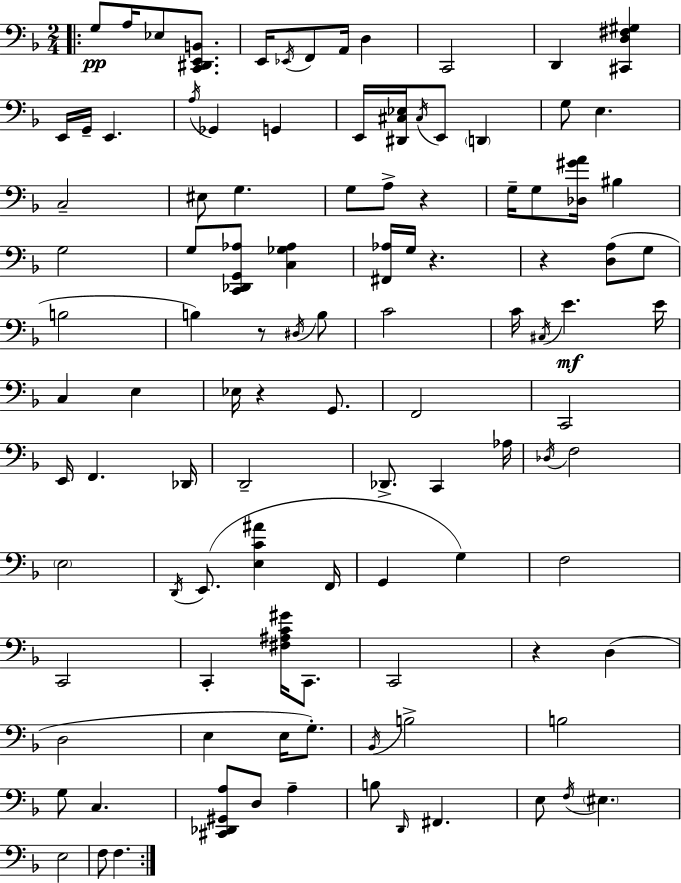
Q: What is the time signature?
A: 2/4